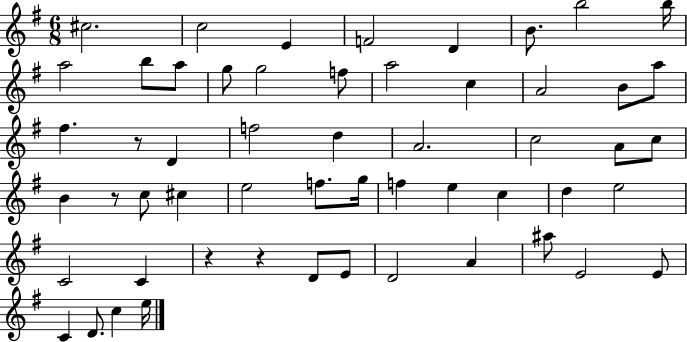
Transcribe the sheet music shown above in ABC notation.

X:1
T:
M:6/8
L:1/8
K:G
^c6 | c4 E2 | =F4 D2 | B3/2 b4 b/2 |
a4 b a | g g4 =f | a4 c2 | A4 B a |
f3 z D2 | =f4 d2 | A6 | c4 A c |
B2 z c ^c2 | e4 =f3/2 g/2 | =f2 e2 c2 | d2 e4 |
C4 C2 | z2 z2 D E | D4 A2 | ^a E4 E |
C2 D3/2 c2 e/2 |]